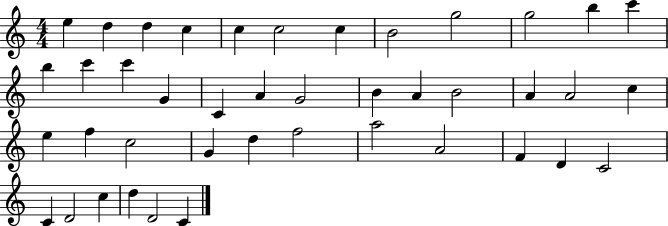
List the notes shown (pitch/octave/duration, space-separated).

E5/q D5/q D5/q C5/q C5/q C5/h C5/q B4/h G5/h G5/h B5/q C6/q B5/q C6/q C6/q G4/q C4/q A4/q G4/h B4/q A4/q B4/h A4/q A4/h C5/q E5/q F5/q C5/h G4/q D5/q F5/h A5/h A4/h F4/q D4/q C4/h C4/q D4/h C5/q D5/q D4/h C4/q